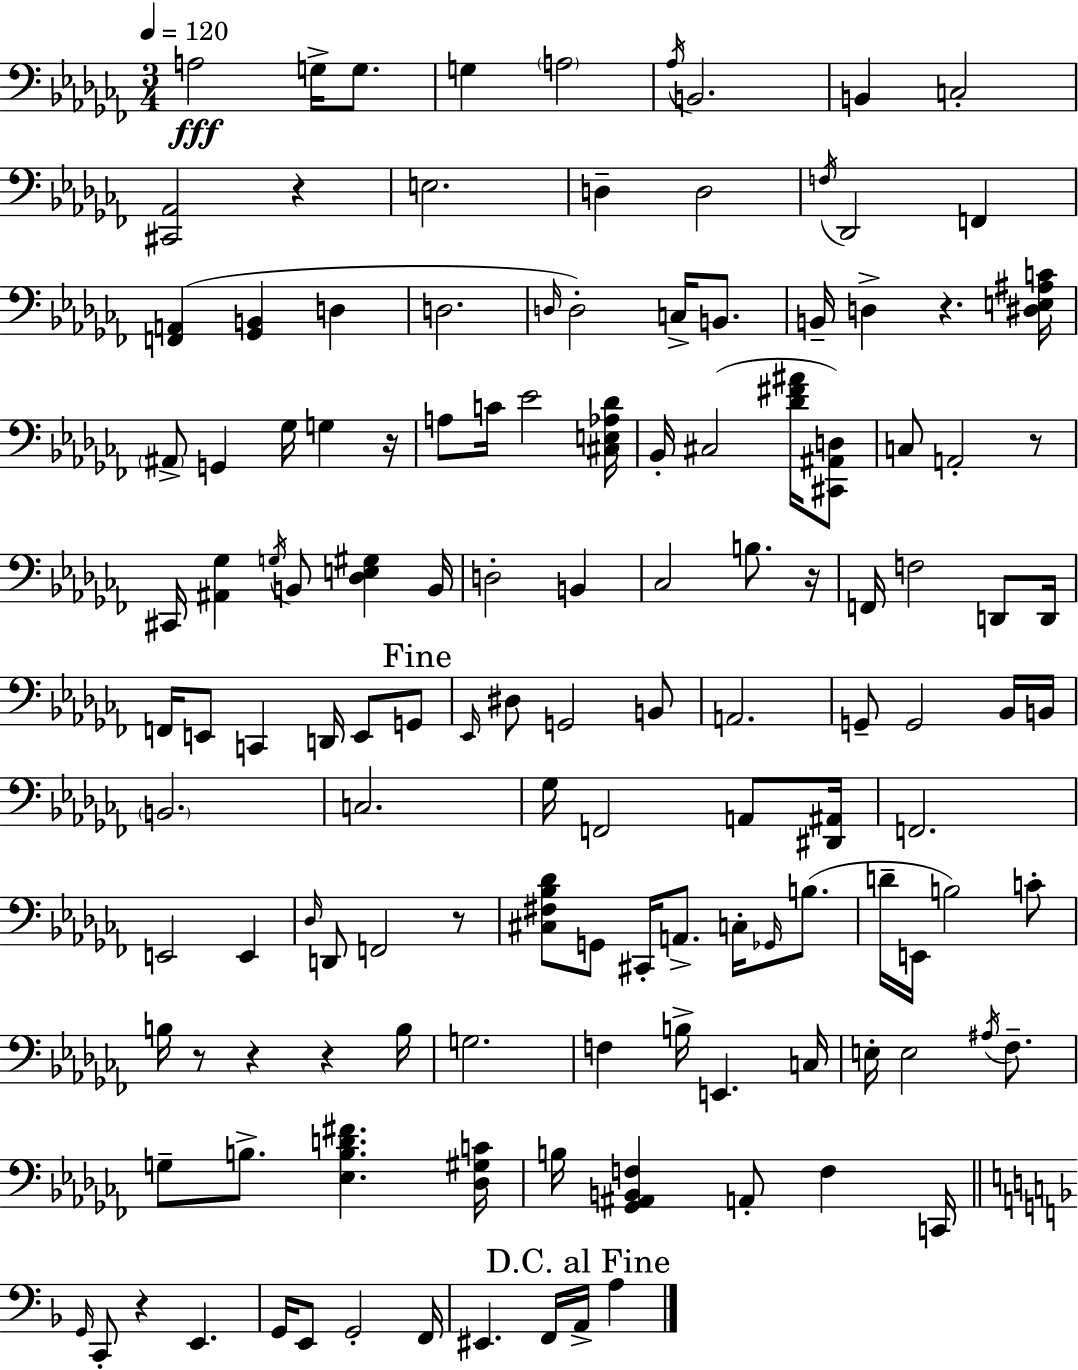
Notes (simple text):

A3/h G3/s G3/e. G3/q A3/h {Ab3/s} B2/h. B2/q C3/h [C#2,Ab2]/h R/q E3/h. D3/q D3/h {F3/s} Db2/h F2/q [F2,A2]/q [Gb2,B2]/q D3/q D3/h. {D3/s} D3/h C3/s B2/e. B2/s D3/q R/q. [D#3,E3,A#3,C4]/s A#2/e G2/q Gb3/s G3/q R/s A3/e C4/s Eb4/h [C#3,E3,Ab3,Db4]/s Bb2/s C#3/h [Db4,F#4,A#4]/s [C#2,A#2,D3]/e C3/e A2/h R/e C#2/s [A#2,Gb3]/q {G3/s} B2/e [Db3,E3,G#3]/q B2/s D3/h B2/q Cb3/h B3/e. R/s F2/s F3/h D2/e D2/s F2/s E2/e C2/q D2/s E2/e G2/e {Eb2/s} D#3/e G2/h B2/e A2/h. G2/e G2/h Bb2/s B2/s B2/h. C3/h. Gb3/s F2/h A2/e [D#2,A#2]/s F2/h. E2/h E2/q {Db3/s} D2/e F2/h R/e [C#3,F#3,Bb3,Db4]/e G2/e C#2/s A2/e. C3/s {Gb2/s} B3/e. D4/s E2/s B3/h C4/e B3/s R/e R/q R/q B3/s G3/h. F3/q B3/s E2/q. C3/s E3/s E3/h {A#3/s} Fb3/e. G3/e B3/e. [Eb3,B3,D4,F#4]/q. [Db3,G#3,C4]/s B3/s [Gb2,A#2,B2,F3]/q A2/e F3/q C2/s {G2/s} C2/e R/q E2/q. G2/s E2/e G2/h F2/s E#2/q. F2/s A2/s A3/q